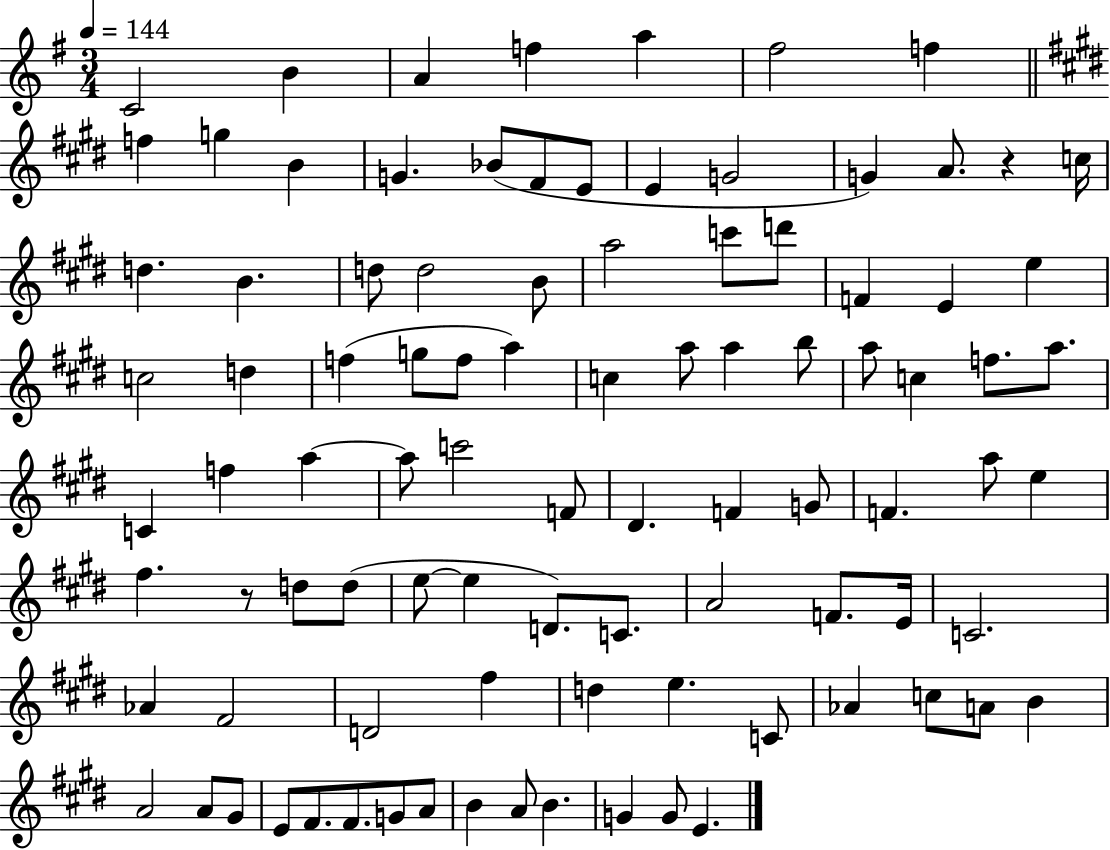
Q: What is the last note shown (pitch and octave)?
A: E4